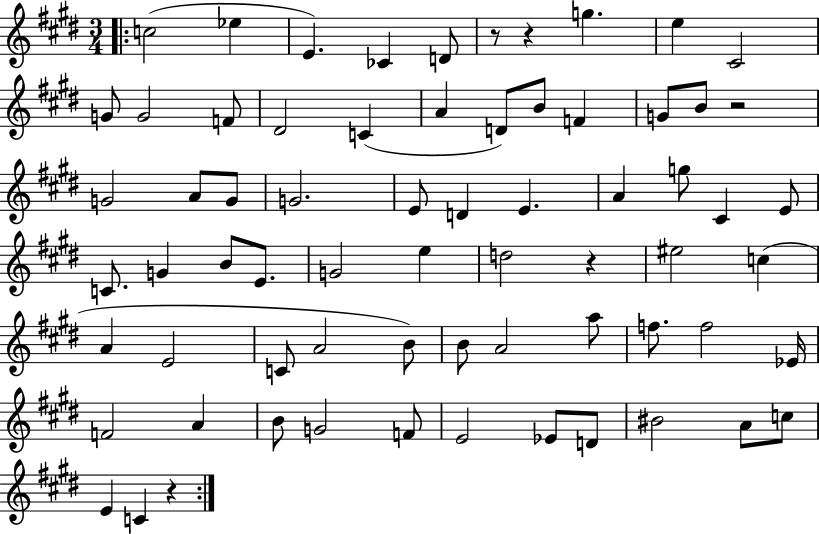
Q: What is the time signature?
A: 3/4